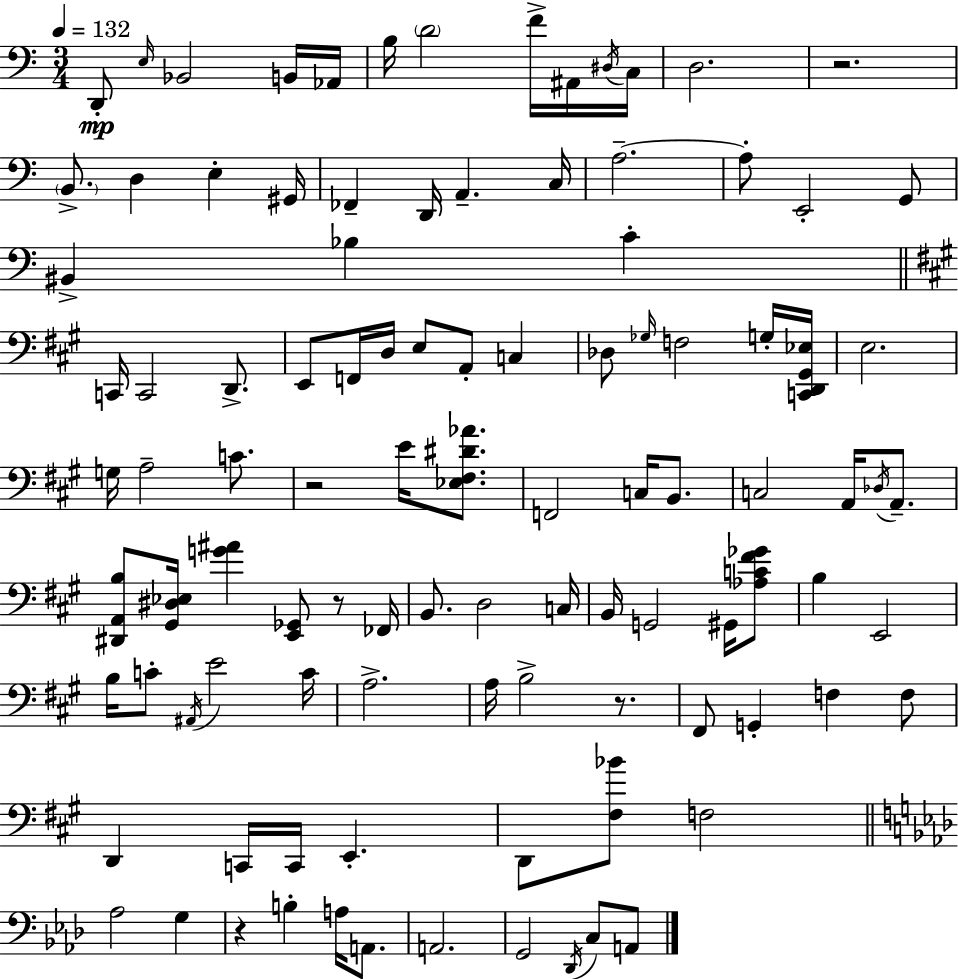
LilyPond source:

{
  \clef bass
  \numericTimeSignature
  \time 3/4
  \key a \minor
  \tempo 4 = 132
  d,8-.\mp \grace { e16 } bes,2 b,16 aes,16 | b16 \parenthesize d'2 f'16-> ais,16 \acciaccatura { dis16 } c16 | d2. | r2. | \break \parenthesize b,8.-> d4 e4-. gis,16 | fes,4-- d,16 a,4.-- c16 | a2.--~ | a8-. e,2-. g,8 | \break bis,4-> bes4 c'4-. | \bar "||" \break \key a \major c,16 c,2 d,8.-> | e,8 f,16 d16 e8 a,8-. c4 | des8 \grace { ges16 } f2 g16-. <c, d, gis, ees>16 | e2. | \break g16 a2-- c'8. | r2 e'16 <ees fis dis' aes'>8. | f,2 c16 b,8. | c2 a,16 \acciaccatura { des16 } a,8.-- | \break <dis, a, b>8 <gis, dis ees>16 <g' ais'>4 <e, ges,>8 r8 fes,16 | b,8. d2 c16 | b,16 g,2 gis,16 <aes c' fis' ges'>8 | b4 e,2 | \break b16 c'8-. \acciaccatura { ais,16 } e'2 c'16 | a2.-> | a16 b2-> r8. | fis,8 g,4-. f4 f8 | \break d,4 c,16 c,16 e,4.-. | d,8 <fis bes'>8 f2 | \bar "||" \break \key f \minor aes2 g4 | r4 b4-. a16 a,8. | a,2. | g,2 \acciaccatura { des,16 } c8 a,8 | \break \bar "|."
}